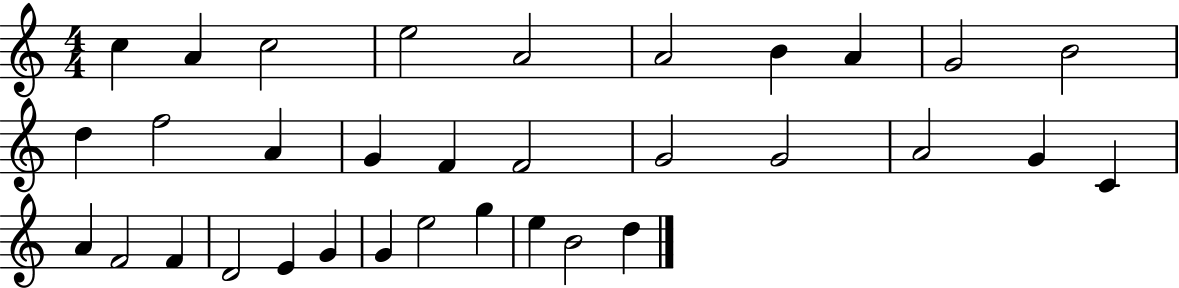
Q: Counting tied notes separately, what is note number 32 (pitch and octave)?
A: B4